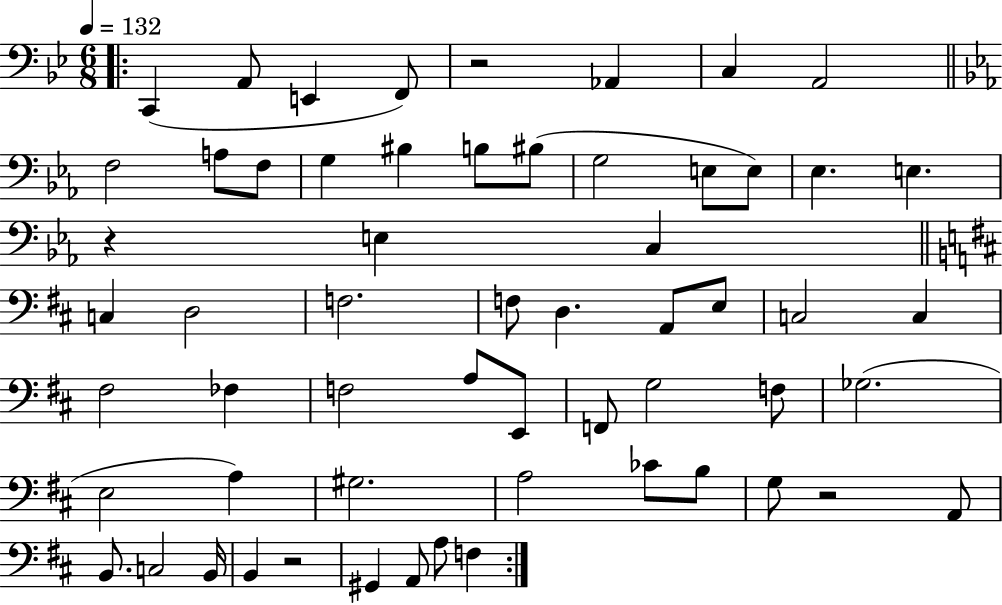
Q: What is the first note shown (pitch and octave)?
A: C2